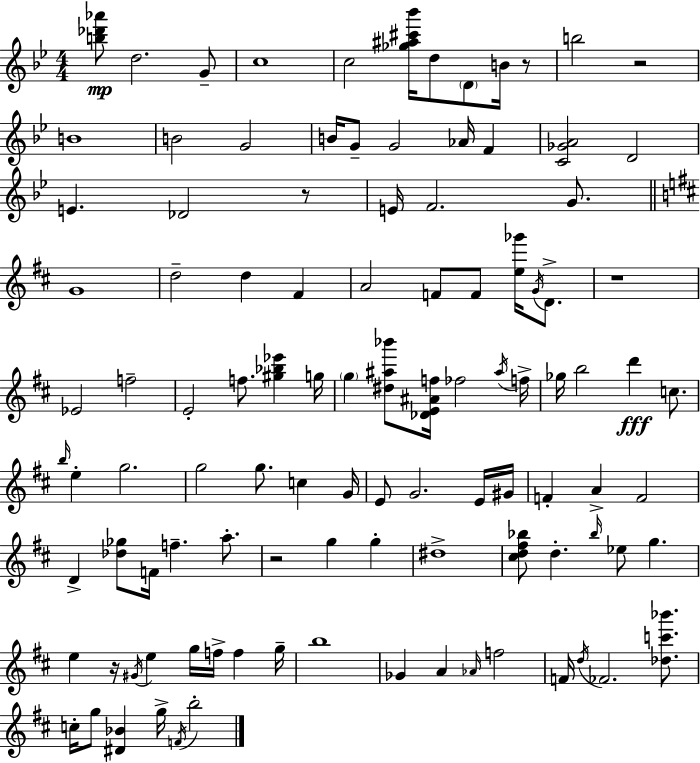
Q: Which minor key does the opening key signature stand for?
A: G minor